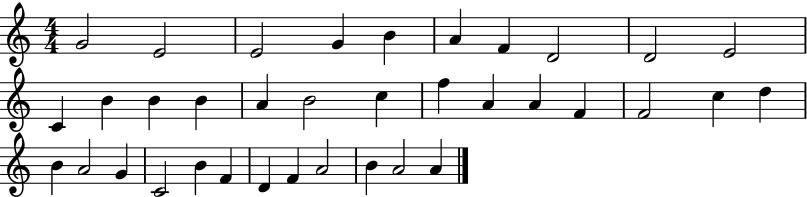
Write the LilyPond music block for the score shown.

{
  \clef treble
  \numericTimeSignature
  \time 4/4
  \key c \major
  g'2 e'2 | e'2 g'4 b'4 | a'4 f'4 d'2 | d'2 e'2 | \break c'4 b'4 b'4 b'4 | a'4 b'2 c''4 | f''4 a'4 a'4 f'4 | f'2 c''4 d''4 | \break b'4 a'2 g'4 | c'2 b'4 f'4 | d'4 f'4 a'2 | b'4 a'2 a'4 | \break \bar "|."
}